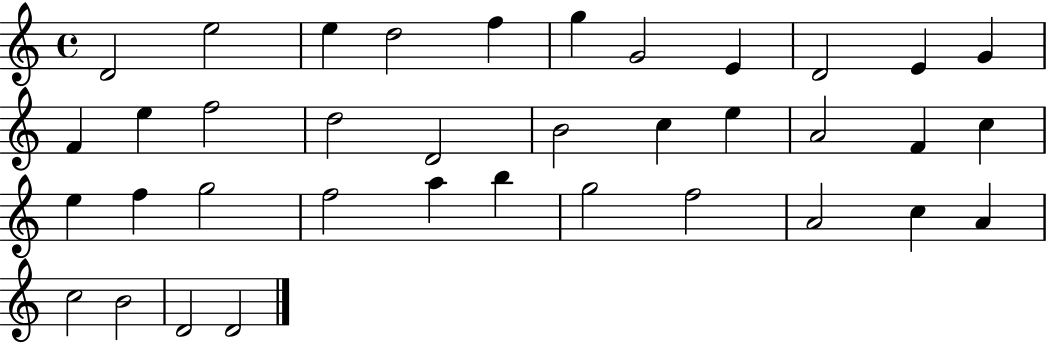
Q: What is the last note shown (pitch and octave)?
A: D4